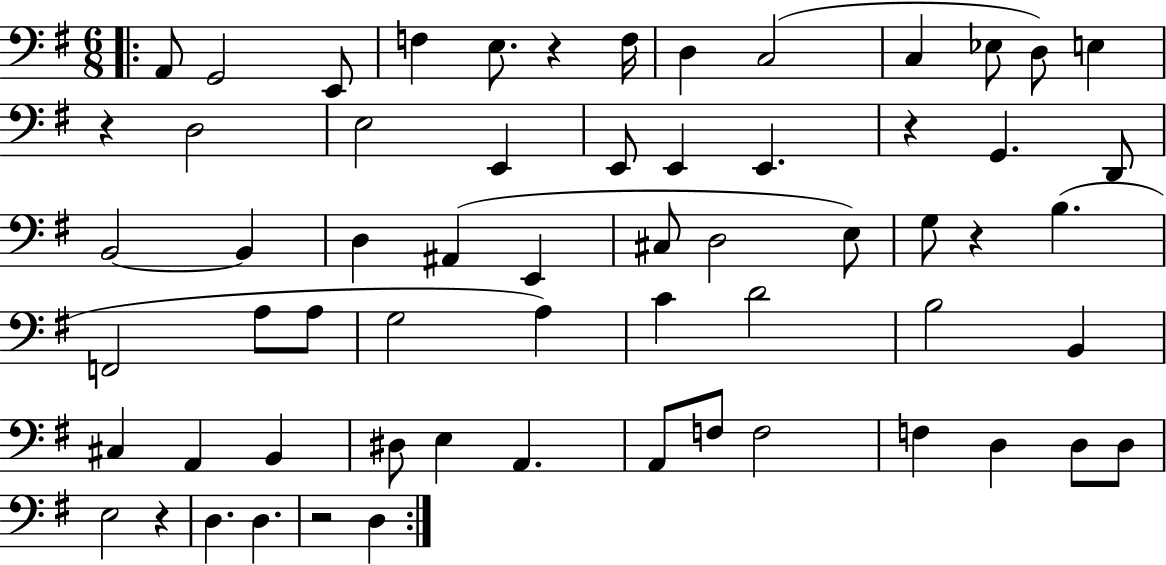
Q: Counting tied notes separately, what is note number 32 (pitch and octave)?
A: A3